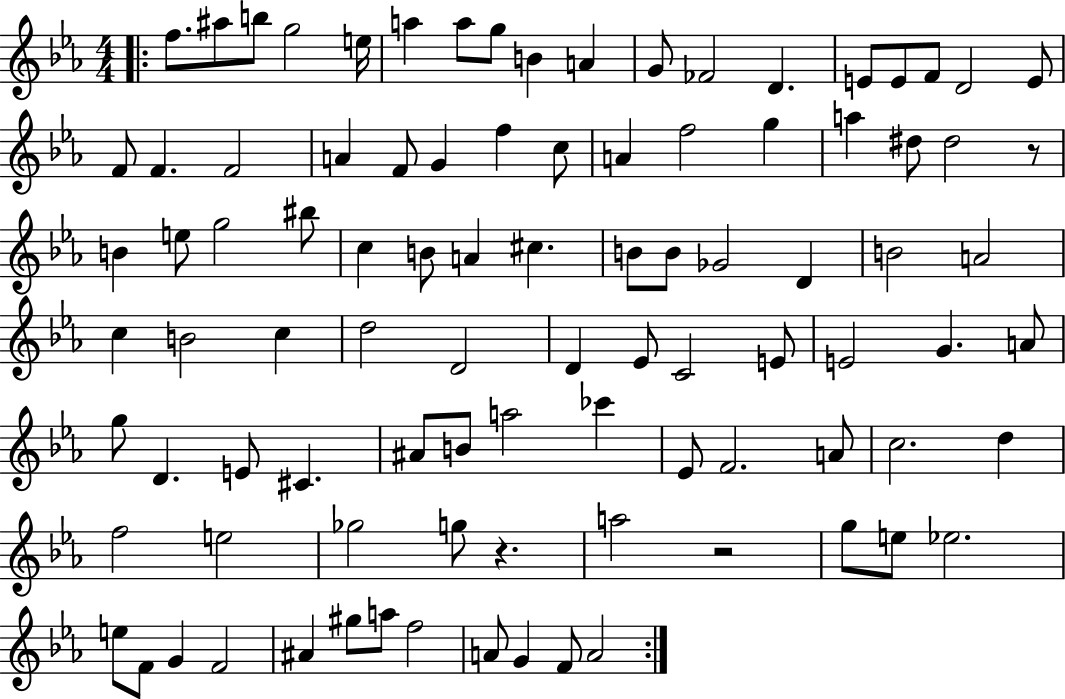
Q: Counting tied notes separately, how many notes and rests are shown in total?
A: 94